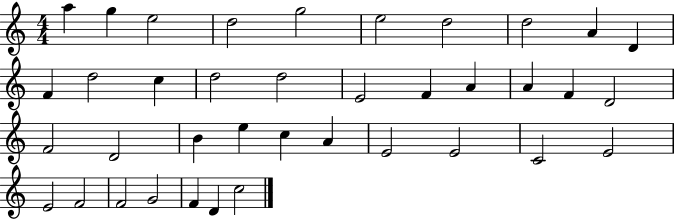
A5/q G5/q E5/h D5/h G5/h E5/h D5/h D5/h A4/q D4/q F4/q D5/h C5/q D5/h D5/h E4/h F4/q A4/q A4/q F4/q D4/h F4/h D4/h B4/q E5/q C5/q A4/q E4/h E4/h C4/h E4/h E4/h F4/h F4/h G4/h F4/q D4/q C5/h